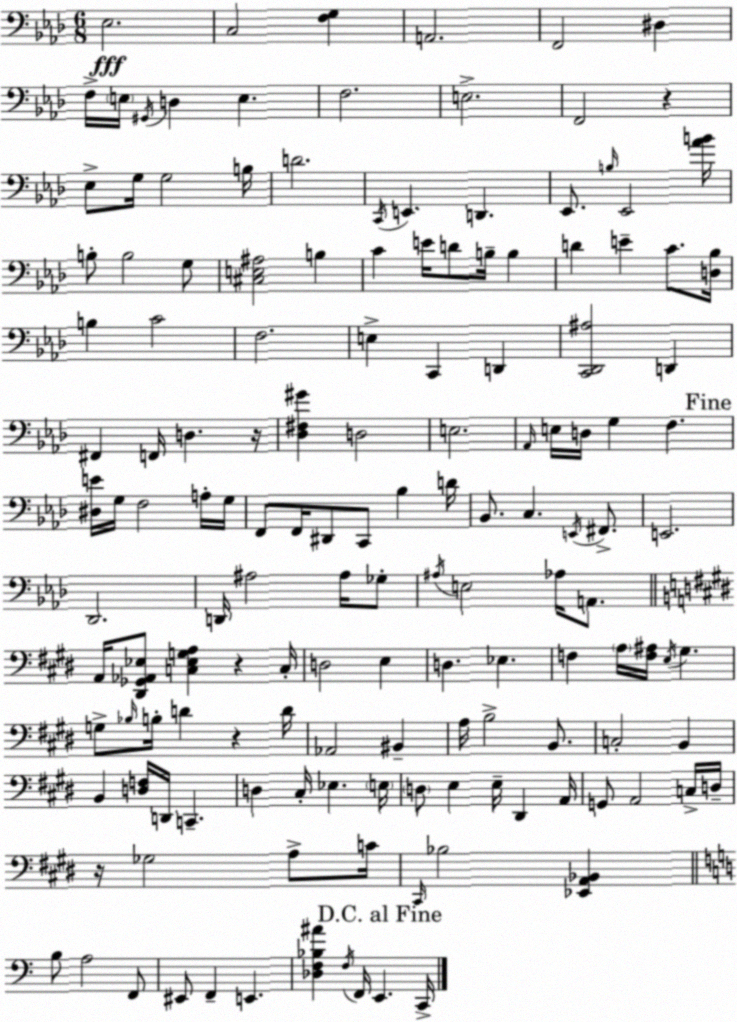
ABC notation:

X:1
T:
M:6/8
L:1/8
K:Ab clef=bass
!fff!E,6 | C,4 [F,G,]2 | =A,,6 | F,,4 ^D,2 |
!accent!F,/2 =E,/2 {/^G,,/2} =D,2 =E,3 | F,6 | !accent!=E,6 | F,,4 z2 |
!accent!E, G,/2 G,4 =B,/2 | =D6 | {/C,,/2} =E,,3 =D,,3 | E,,3/2 {=B,/2} E,,4 [A=B]/2 |
.=B, =B,4 G, | [^C,=E,^A,]4 =B,2 | C2 =E/2 =D !tenuto!=B,/2 =B,2 | =D2 !tenuto!=E2 C3/2 [=D,B,]/2 |
=B,2 C4 | F,6 | !accent!=E,2 C,,2 =D,,2 | [C,,D,,^A,]4 =D,,2 |
^F,,2 =F,,/2 =D,3 z/2 | [D,^F,^G]2 =D,4 | =E,6 | {A,,/2} =E,/2 =D,/2 G,2 F,3 "^Fine"|
[^D,=E]/2 G,/2 F,4 .=A,/2 G,/2 | F,, F,,/2 ^D,, C,, B,2 =D/2 | B,,3/2 C,3 {/=E,,/2} !accent!^F,,3/2 | =E,,6 |
D,,6 | =D,,/2 ^A,4 ^A,/2 ._G, | {/^A,/2} =E,4 _A,/2 =A,,3/2 ||
K:E clef=bass
A,,/2 [D,,_G,,_A,,_E,] [=C,_E,=G,=A,]2 z2 .=C,/2 | =D,4 E,2 | =D,3 _E,3 | =F,2 A,/2 [=F,^A,]/2 {/E,/2} G,3 |
!accent!=G, {_B,/2} .=B,/2 =D2 z2 =D/2 | _A,,4 !tenuto!^B,,2 | A,/2 !accent!B,4 B,,3/2 | .=C,4 B,,2 |
B,,2 [=D,=F,]/2 =D,,/2 !tenuto!=C,,3 | =D,2 .C,/2 _E,3 =E,/2 | =D, E,2 !tenuto!E,/2 ^D,,2 A,,/2 | =G,, A,,4 !accent!=C,/2 !tenuto!=D,/2 |
z/2 _G,4 !accent!A, =C/2 | {C,,/2} _B,4 [_E,,A,,_B,,]2 ||
K:Am clef=bass
B, A,4 F,, | ^E,, !tenuto!F,,2 =E,,3 | [_D,F,_B,^A]2 {/F,/2} F,,/2 E,,3 !accent!C,,/2 "^D.C. al Fine"|]